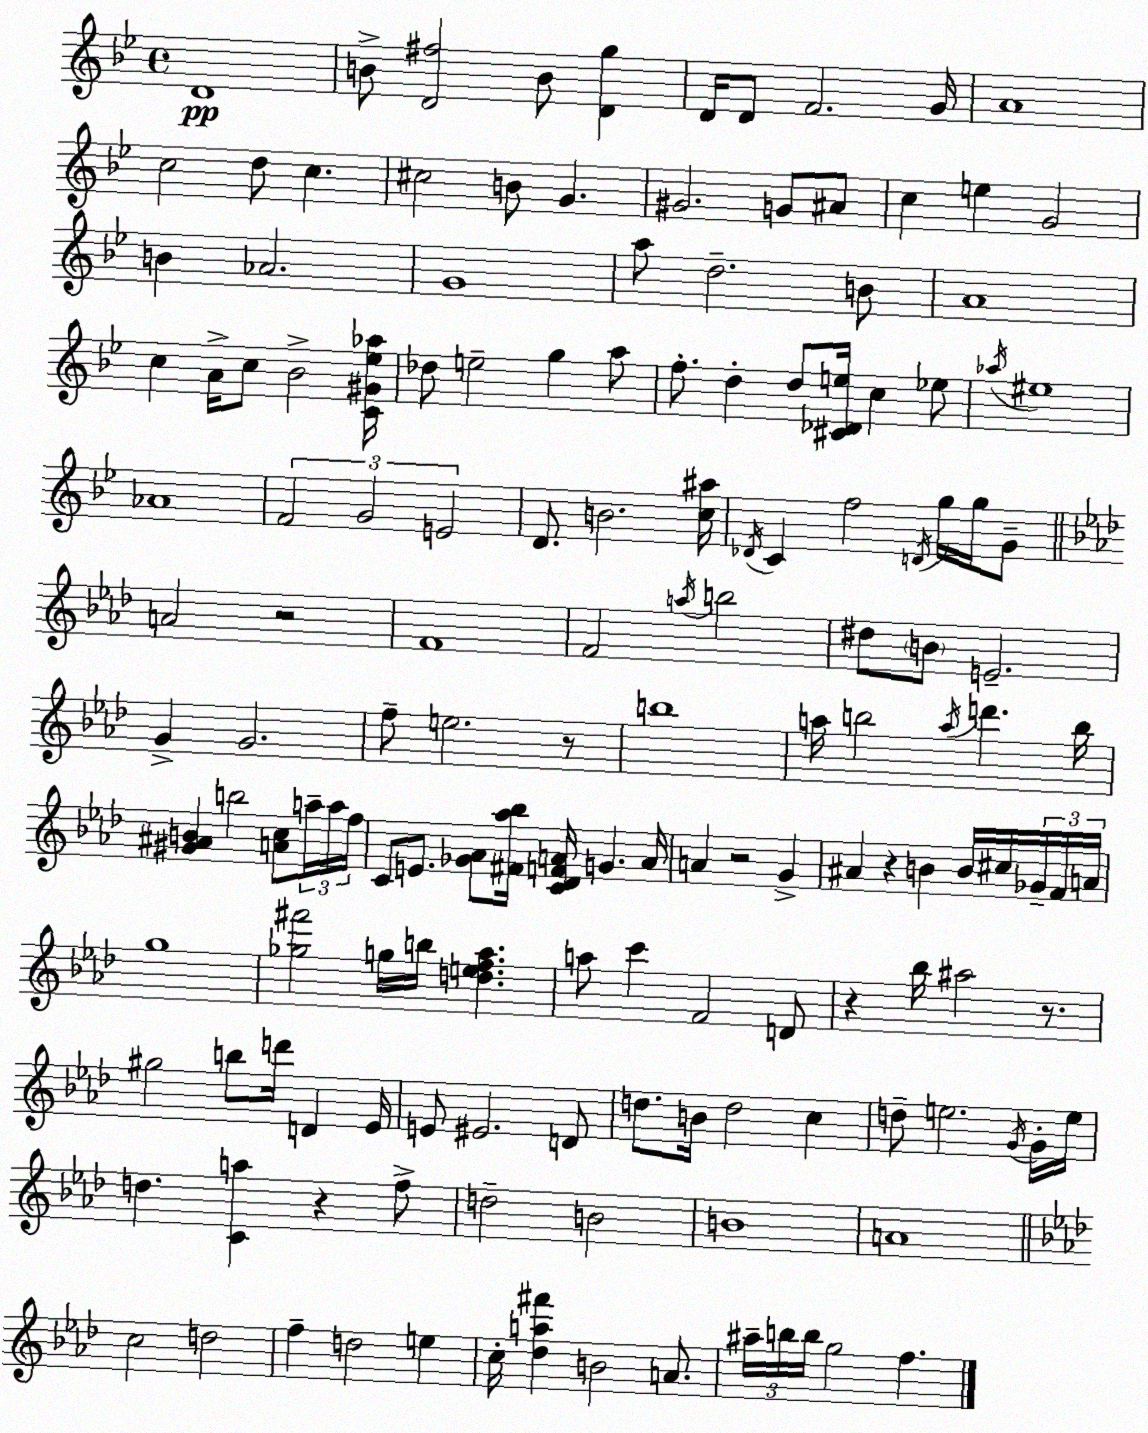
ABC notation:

X:1
T:
M:C
L:1/8
K:Bb
!pp!D8 | !accent!=B [D^f]4 =B [Dg]2 | D/2 D F6 G/2 | A8 |
c4 d c3 | ^c4 =B G3 | ^G6 =G ^A | c2 =e2 G4 |
=B2 _A6 | G8 | a !tenuto!d6 =B | A8 |
c2 !accent!A/2 c !accent!B4 [C^Ge_a]/2 | _d !tenuto!=e4 g2 a | .f3/2 .d2 d [^C_D=e]/2 =c2 _e | {/_a/2} ^e8 |
_A8 | (3F4 G4 =E4 | D3/2 =B6 [c^a]/2 | {/_D/2} C2 f4 {/=D/2} g/2 g/2 !tenuto!G ||
K:Fm
=A4 z4 | F8 | F4 {/=a/2} =b4 | ^d =B !tenuto!=E6 |
!accent!G2 G6 | !tenuto!f =e6 z | =b8 | =a/2 =b4 {/=a/2} =d'3 =b/2 |
[^G^A=B]2 =b4 [=Ac] (3!tenuto!=a/2 =a/2 f/2 | C =E3/2 [_GA] [^Fab]/2 [CD=F=A]/2 =G3 =A/2 | =A2 z4 !accent!G2 | ^A2 z2 =B2 =B/2 ^c/2 (3!tenuto!_G/2 F/2 =A/2 |
g8 | [_g^f']4 =g/2 =b/2 [=d=e=fa]3 | =a c'2 F4 =D | z2 b/2 ^a4 z3/2 |
^g4 =b =d'/2 =D2 E/2 | =E ^E6 =D | =d3/2 =B/2 =d4 c2 | !tenuto!=d =e6 {/G/2} .G/2 =e/2 |
=d3 [C=a]2 z2 !accent!f | !tenuto!=d4 =B4 | =B8 | =A8 ||
K:Fm
c4 =d4 | !tenuto!f2 =d4 =e2 | .c/2 [d=a^f']2 =B4 =A3/2 | (3!tenuto!^a/2 =b/2 =b/2 g4 f3 |]